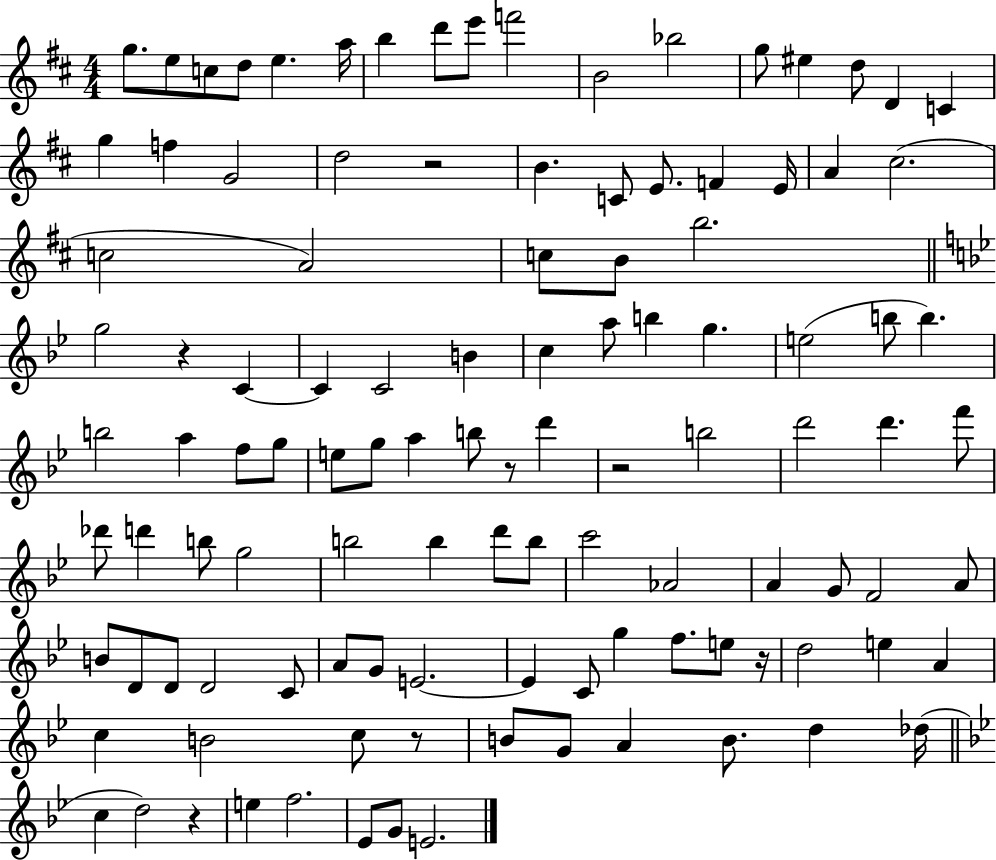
G5/e. E5/e C5/e D5/e E5/q. A5/s B5/q D6/e E6/e F6/h B4/h Bb5/h G5/e E#5/q D5/e D4/q C4/q G5/q F5/q G4/h D5/h R/h B4/q. C4/e E4/e. F4/q E4/s A4/q C#5/h. C5/h A4/h C5/e B4/e B5/h. G5/h R/q C4/q C4/q C4/h B4/q C5/q A5/e B5/q G5/q. E5/h B5/e B5/q. B5/h A5/q F5/e G5/e E5/e G5/e A5/q B5/e R/e D6/q R/h B5/h D6/h D6/q. F6/e Db6/e D6/q B5/e G5/h B5/h B5/q D6/e B5/e C6/h Ab4/h A4/q G4/e F4/h A4/e B4/e D4/e D4/e D4/h C4/e A4/e G4/e E4/h. E4/q C4/e G5/q F5/e. E5/e R/s D5/h E5/q A4/q C5/q B4/h C5/e R/e B4/e G4/e A4/q B4/e. D5/q Db5/s C5/q D5/h R/q E5/q F5/h. Eb4/e G4/e E4/h.